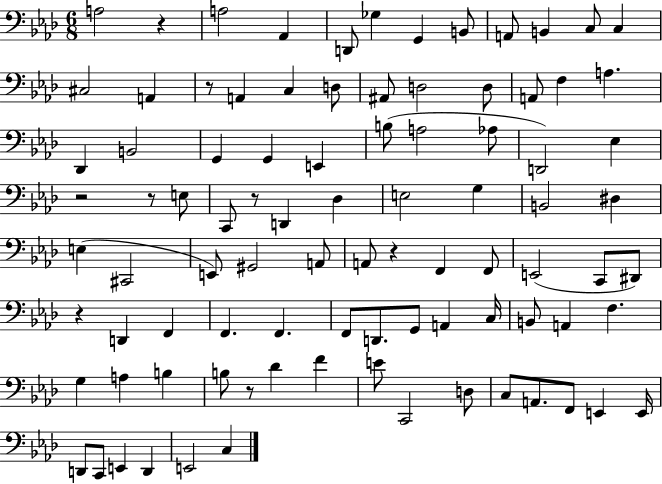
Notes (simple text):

A3/h R/q A3/h Ab2/q D2/e Gb3/q G2/q B2/e A2/e B2/q C3/e C3/q C#3/h A2/q R/e A2/q C3/q D3/e A#2/e D3/h D3/e A2/e F3/q A3/q. Db2/q B2/h G2/q G2/q E2/q B3/e A3/h Ab3/e D2/h Eb3/q R/h R/e E3/e C2/e R/e D2/q Db3/q E3/h G3/q B2/h D#3/q E3/q C#2/h E2/e G#2/h A2/e A2/e R/q F2/q F2/e E2/h C2/e D#2/e R/q D2/q F2/q F2/q. F2/q. F2/e D2/e. G2/e A2/q C3/s B2/e A2/q F3/q. G3/q A3/q B3/q B3/e R/e Db4/q F4/q E4/e C2/h D3/e C3/e A2/e. F2/e E2/q E2/s D2/e C2/e E2/q D2/q E2/h C3/q